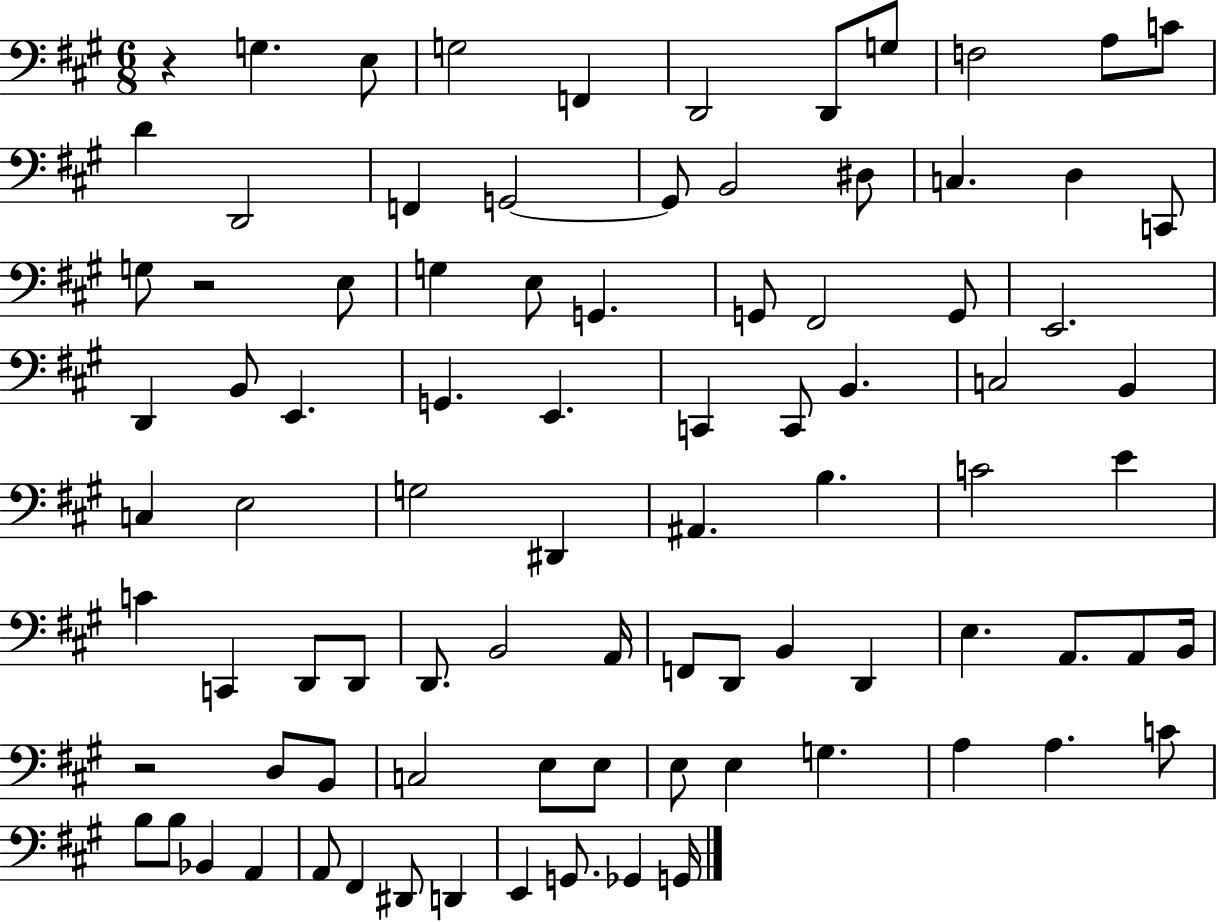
R/q G3/q. E3/e G3/h F2/q D2/h D2/e G3/e F3/h A3/e C4/e D4/q D2/h F2/q G2/h G2/e B2/h D#3/e C3/q. D3/q C2/e G3/e R/h E3/e G3/q E3/e G2/q. G2/e F#2/h G2/e E2/h. D2/q B2/e E2/q. G2/q. E2/q. C2/q C2/e B2/q. C3/h B2/q C3/q E3/h G3/h D#2/q A#2/q. B3/q. C4/h E4/q C4/q C2/q D2/e D2/e D2/e. B2/h A2/s F2/e D2/e B2/q D2/q E3/q. A2/e. A2/e B2/s R/h D3/e B2/e C3/h E3/e E3/e E3/e E3/q G3/q. A3/q A3/q. C4/e B3/e B3/e Bb2/q A2/q A2/e F#2/q D#2/e D2/q E2/q G2/e. Gb2/q G2/s